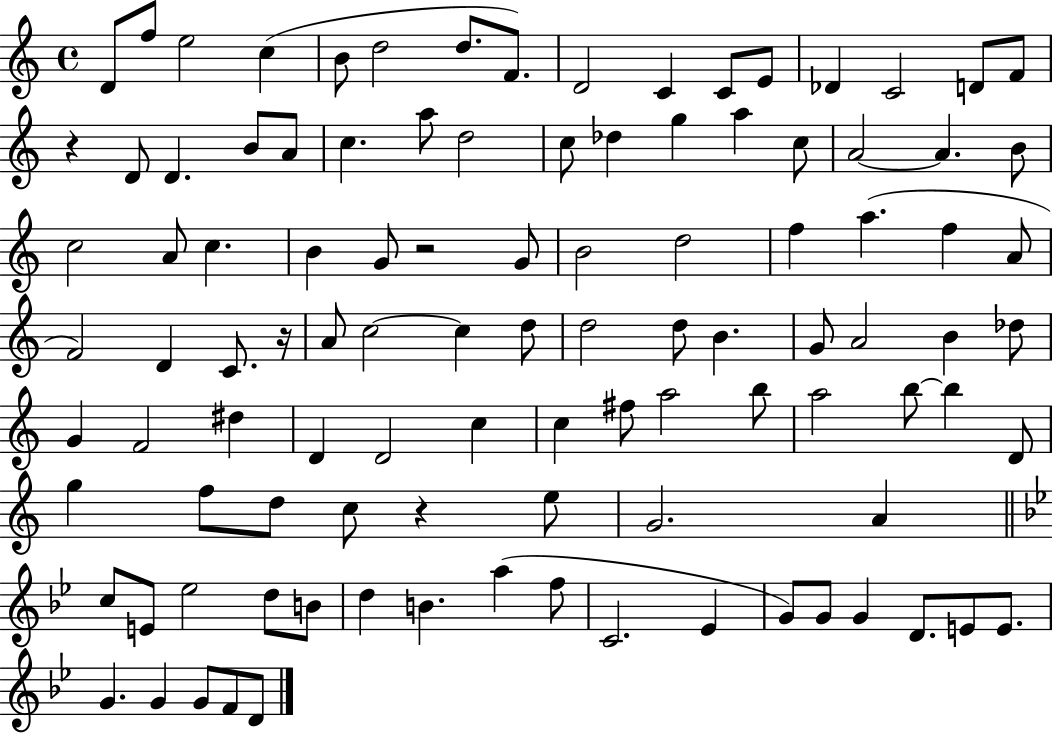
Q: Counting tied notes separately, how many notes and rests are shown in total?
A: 104